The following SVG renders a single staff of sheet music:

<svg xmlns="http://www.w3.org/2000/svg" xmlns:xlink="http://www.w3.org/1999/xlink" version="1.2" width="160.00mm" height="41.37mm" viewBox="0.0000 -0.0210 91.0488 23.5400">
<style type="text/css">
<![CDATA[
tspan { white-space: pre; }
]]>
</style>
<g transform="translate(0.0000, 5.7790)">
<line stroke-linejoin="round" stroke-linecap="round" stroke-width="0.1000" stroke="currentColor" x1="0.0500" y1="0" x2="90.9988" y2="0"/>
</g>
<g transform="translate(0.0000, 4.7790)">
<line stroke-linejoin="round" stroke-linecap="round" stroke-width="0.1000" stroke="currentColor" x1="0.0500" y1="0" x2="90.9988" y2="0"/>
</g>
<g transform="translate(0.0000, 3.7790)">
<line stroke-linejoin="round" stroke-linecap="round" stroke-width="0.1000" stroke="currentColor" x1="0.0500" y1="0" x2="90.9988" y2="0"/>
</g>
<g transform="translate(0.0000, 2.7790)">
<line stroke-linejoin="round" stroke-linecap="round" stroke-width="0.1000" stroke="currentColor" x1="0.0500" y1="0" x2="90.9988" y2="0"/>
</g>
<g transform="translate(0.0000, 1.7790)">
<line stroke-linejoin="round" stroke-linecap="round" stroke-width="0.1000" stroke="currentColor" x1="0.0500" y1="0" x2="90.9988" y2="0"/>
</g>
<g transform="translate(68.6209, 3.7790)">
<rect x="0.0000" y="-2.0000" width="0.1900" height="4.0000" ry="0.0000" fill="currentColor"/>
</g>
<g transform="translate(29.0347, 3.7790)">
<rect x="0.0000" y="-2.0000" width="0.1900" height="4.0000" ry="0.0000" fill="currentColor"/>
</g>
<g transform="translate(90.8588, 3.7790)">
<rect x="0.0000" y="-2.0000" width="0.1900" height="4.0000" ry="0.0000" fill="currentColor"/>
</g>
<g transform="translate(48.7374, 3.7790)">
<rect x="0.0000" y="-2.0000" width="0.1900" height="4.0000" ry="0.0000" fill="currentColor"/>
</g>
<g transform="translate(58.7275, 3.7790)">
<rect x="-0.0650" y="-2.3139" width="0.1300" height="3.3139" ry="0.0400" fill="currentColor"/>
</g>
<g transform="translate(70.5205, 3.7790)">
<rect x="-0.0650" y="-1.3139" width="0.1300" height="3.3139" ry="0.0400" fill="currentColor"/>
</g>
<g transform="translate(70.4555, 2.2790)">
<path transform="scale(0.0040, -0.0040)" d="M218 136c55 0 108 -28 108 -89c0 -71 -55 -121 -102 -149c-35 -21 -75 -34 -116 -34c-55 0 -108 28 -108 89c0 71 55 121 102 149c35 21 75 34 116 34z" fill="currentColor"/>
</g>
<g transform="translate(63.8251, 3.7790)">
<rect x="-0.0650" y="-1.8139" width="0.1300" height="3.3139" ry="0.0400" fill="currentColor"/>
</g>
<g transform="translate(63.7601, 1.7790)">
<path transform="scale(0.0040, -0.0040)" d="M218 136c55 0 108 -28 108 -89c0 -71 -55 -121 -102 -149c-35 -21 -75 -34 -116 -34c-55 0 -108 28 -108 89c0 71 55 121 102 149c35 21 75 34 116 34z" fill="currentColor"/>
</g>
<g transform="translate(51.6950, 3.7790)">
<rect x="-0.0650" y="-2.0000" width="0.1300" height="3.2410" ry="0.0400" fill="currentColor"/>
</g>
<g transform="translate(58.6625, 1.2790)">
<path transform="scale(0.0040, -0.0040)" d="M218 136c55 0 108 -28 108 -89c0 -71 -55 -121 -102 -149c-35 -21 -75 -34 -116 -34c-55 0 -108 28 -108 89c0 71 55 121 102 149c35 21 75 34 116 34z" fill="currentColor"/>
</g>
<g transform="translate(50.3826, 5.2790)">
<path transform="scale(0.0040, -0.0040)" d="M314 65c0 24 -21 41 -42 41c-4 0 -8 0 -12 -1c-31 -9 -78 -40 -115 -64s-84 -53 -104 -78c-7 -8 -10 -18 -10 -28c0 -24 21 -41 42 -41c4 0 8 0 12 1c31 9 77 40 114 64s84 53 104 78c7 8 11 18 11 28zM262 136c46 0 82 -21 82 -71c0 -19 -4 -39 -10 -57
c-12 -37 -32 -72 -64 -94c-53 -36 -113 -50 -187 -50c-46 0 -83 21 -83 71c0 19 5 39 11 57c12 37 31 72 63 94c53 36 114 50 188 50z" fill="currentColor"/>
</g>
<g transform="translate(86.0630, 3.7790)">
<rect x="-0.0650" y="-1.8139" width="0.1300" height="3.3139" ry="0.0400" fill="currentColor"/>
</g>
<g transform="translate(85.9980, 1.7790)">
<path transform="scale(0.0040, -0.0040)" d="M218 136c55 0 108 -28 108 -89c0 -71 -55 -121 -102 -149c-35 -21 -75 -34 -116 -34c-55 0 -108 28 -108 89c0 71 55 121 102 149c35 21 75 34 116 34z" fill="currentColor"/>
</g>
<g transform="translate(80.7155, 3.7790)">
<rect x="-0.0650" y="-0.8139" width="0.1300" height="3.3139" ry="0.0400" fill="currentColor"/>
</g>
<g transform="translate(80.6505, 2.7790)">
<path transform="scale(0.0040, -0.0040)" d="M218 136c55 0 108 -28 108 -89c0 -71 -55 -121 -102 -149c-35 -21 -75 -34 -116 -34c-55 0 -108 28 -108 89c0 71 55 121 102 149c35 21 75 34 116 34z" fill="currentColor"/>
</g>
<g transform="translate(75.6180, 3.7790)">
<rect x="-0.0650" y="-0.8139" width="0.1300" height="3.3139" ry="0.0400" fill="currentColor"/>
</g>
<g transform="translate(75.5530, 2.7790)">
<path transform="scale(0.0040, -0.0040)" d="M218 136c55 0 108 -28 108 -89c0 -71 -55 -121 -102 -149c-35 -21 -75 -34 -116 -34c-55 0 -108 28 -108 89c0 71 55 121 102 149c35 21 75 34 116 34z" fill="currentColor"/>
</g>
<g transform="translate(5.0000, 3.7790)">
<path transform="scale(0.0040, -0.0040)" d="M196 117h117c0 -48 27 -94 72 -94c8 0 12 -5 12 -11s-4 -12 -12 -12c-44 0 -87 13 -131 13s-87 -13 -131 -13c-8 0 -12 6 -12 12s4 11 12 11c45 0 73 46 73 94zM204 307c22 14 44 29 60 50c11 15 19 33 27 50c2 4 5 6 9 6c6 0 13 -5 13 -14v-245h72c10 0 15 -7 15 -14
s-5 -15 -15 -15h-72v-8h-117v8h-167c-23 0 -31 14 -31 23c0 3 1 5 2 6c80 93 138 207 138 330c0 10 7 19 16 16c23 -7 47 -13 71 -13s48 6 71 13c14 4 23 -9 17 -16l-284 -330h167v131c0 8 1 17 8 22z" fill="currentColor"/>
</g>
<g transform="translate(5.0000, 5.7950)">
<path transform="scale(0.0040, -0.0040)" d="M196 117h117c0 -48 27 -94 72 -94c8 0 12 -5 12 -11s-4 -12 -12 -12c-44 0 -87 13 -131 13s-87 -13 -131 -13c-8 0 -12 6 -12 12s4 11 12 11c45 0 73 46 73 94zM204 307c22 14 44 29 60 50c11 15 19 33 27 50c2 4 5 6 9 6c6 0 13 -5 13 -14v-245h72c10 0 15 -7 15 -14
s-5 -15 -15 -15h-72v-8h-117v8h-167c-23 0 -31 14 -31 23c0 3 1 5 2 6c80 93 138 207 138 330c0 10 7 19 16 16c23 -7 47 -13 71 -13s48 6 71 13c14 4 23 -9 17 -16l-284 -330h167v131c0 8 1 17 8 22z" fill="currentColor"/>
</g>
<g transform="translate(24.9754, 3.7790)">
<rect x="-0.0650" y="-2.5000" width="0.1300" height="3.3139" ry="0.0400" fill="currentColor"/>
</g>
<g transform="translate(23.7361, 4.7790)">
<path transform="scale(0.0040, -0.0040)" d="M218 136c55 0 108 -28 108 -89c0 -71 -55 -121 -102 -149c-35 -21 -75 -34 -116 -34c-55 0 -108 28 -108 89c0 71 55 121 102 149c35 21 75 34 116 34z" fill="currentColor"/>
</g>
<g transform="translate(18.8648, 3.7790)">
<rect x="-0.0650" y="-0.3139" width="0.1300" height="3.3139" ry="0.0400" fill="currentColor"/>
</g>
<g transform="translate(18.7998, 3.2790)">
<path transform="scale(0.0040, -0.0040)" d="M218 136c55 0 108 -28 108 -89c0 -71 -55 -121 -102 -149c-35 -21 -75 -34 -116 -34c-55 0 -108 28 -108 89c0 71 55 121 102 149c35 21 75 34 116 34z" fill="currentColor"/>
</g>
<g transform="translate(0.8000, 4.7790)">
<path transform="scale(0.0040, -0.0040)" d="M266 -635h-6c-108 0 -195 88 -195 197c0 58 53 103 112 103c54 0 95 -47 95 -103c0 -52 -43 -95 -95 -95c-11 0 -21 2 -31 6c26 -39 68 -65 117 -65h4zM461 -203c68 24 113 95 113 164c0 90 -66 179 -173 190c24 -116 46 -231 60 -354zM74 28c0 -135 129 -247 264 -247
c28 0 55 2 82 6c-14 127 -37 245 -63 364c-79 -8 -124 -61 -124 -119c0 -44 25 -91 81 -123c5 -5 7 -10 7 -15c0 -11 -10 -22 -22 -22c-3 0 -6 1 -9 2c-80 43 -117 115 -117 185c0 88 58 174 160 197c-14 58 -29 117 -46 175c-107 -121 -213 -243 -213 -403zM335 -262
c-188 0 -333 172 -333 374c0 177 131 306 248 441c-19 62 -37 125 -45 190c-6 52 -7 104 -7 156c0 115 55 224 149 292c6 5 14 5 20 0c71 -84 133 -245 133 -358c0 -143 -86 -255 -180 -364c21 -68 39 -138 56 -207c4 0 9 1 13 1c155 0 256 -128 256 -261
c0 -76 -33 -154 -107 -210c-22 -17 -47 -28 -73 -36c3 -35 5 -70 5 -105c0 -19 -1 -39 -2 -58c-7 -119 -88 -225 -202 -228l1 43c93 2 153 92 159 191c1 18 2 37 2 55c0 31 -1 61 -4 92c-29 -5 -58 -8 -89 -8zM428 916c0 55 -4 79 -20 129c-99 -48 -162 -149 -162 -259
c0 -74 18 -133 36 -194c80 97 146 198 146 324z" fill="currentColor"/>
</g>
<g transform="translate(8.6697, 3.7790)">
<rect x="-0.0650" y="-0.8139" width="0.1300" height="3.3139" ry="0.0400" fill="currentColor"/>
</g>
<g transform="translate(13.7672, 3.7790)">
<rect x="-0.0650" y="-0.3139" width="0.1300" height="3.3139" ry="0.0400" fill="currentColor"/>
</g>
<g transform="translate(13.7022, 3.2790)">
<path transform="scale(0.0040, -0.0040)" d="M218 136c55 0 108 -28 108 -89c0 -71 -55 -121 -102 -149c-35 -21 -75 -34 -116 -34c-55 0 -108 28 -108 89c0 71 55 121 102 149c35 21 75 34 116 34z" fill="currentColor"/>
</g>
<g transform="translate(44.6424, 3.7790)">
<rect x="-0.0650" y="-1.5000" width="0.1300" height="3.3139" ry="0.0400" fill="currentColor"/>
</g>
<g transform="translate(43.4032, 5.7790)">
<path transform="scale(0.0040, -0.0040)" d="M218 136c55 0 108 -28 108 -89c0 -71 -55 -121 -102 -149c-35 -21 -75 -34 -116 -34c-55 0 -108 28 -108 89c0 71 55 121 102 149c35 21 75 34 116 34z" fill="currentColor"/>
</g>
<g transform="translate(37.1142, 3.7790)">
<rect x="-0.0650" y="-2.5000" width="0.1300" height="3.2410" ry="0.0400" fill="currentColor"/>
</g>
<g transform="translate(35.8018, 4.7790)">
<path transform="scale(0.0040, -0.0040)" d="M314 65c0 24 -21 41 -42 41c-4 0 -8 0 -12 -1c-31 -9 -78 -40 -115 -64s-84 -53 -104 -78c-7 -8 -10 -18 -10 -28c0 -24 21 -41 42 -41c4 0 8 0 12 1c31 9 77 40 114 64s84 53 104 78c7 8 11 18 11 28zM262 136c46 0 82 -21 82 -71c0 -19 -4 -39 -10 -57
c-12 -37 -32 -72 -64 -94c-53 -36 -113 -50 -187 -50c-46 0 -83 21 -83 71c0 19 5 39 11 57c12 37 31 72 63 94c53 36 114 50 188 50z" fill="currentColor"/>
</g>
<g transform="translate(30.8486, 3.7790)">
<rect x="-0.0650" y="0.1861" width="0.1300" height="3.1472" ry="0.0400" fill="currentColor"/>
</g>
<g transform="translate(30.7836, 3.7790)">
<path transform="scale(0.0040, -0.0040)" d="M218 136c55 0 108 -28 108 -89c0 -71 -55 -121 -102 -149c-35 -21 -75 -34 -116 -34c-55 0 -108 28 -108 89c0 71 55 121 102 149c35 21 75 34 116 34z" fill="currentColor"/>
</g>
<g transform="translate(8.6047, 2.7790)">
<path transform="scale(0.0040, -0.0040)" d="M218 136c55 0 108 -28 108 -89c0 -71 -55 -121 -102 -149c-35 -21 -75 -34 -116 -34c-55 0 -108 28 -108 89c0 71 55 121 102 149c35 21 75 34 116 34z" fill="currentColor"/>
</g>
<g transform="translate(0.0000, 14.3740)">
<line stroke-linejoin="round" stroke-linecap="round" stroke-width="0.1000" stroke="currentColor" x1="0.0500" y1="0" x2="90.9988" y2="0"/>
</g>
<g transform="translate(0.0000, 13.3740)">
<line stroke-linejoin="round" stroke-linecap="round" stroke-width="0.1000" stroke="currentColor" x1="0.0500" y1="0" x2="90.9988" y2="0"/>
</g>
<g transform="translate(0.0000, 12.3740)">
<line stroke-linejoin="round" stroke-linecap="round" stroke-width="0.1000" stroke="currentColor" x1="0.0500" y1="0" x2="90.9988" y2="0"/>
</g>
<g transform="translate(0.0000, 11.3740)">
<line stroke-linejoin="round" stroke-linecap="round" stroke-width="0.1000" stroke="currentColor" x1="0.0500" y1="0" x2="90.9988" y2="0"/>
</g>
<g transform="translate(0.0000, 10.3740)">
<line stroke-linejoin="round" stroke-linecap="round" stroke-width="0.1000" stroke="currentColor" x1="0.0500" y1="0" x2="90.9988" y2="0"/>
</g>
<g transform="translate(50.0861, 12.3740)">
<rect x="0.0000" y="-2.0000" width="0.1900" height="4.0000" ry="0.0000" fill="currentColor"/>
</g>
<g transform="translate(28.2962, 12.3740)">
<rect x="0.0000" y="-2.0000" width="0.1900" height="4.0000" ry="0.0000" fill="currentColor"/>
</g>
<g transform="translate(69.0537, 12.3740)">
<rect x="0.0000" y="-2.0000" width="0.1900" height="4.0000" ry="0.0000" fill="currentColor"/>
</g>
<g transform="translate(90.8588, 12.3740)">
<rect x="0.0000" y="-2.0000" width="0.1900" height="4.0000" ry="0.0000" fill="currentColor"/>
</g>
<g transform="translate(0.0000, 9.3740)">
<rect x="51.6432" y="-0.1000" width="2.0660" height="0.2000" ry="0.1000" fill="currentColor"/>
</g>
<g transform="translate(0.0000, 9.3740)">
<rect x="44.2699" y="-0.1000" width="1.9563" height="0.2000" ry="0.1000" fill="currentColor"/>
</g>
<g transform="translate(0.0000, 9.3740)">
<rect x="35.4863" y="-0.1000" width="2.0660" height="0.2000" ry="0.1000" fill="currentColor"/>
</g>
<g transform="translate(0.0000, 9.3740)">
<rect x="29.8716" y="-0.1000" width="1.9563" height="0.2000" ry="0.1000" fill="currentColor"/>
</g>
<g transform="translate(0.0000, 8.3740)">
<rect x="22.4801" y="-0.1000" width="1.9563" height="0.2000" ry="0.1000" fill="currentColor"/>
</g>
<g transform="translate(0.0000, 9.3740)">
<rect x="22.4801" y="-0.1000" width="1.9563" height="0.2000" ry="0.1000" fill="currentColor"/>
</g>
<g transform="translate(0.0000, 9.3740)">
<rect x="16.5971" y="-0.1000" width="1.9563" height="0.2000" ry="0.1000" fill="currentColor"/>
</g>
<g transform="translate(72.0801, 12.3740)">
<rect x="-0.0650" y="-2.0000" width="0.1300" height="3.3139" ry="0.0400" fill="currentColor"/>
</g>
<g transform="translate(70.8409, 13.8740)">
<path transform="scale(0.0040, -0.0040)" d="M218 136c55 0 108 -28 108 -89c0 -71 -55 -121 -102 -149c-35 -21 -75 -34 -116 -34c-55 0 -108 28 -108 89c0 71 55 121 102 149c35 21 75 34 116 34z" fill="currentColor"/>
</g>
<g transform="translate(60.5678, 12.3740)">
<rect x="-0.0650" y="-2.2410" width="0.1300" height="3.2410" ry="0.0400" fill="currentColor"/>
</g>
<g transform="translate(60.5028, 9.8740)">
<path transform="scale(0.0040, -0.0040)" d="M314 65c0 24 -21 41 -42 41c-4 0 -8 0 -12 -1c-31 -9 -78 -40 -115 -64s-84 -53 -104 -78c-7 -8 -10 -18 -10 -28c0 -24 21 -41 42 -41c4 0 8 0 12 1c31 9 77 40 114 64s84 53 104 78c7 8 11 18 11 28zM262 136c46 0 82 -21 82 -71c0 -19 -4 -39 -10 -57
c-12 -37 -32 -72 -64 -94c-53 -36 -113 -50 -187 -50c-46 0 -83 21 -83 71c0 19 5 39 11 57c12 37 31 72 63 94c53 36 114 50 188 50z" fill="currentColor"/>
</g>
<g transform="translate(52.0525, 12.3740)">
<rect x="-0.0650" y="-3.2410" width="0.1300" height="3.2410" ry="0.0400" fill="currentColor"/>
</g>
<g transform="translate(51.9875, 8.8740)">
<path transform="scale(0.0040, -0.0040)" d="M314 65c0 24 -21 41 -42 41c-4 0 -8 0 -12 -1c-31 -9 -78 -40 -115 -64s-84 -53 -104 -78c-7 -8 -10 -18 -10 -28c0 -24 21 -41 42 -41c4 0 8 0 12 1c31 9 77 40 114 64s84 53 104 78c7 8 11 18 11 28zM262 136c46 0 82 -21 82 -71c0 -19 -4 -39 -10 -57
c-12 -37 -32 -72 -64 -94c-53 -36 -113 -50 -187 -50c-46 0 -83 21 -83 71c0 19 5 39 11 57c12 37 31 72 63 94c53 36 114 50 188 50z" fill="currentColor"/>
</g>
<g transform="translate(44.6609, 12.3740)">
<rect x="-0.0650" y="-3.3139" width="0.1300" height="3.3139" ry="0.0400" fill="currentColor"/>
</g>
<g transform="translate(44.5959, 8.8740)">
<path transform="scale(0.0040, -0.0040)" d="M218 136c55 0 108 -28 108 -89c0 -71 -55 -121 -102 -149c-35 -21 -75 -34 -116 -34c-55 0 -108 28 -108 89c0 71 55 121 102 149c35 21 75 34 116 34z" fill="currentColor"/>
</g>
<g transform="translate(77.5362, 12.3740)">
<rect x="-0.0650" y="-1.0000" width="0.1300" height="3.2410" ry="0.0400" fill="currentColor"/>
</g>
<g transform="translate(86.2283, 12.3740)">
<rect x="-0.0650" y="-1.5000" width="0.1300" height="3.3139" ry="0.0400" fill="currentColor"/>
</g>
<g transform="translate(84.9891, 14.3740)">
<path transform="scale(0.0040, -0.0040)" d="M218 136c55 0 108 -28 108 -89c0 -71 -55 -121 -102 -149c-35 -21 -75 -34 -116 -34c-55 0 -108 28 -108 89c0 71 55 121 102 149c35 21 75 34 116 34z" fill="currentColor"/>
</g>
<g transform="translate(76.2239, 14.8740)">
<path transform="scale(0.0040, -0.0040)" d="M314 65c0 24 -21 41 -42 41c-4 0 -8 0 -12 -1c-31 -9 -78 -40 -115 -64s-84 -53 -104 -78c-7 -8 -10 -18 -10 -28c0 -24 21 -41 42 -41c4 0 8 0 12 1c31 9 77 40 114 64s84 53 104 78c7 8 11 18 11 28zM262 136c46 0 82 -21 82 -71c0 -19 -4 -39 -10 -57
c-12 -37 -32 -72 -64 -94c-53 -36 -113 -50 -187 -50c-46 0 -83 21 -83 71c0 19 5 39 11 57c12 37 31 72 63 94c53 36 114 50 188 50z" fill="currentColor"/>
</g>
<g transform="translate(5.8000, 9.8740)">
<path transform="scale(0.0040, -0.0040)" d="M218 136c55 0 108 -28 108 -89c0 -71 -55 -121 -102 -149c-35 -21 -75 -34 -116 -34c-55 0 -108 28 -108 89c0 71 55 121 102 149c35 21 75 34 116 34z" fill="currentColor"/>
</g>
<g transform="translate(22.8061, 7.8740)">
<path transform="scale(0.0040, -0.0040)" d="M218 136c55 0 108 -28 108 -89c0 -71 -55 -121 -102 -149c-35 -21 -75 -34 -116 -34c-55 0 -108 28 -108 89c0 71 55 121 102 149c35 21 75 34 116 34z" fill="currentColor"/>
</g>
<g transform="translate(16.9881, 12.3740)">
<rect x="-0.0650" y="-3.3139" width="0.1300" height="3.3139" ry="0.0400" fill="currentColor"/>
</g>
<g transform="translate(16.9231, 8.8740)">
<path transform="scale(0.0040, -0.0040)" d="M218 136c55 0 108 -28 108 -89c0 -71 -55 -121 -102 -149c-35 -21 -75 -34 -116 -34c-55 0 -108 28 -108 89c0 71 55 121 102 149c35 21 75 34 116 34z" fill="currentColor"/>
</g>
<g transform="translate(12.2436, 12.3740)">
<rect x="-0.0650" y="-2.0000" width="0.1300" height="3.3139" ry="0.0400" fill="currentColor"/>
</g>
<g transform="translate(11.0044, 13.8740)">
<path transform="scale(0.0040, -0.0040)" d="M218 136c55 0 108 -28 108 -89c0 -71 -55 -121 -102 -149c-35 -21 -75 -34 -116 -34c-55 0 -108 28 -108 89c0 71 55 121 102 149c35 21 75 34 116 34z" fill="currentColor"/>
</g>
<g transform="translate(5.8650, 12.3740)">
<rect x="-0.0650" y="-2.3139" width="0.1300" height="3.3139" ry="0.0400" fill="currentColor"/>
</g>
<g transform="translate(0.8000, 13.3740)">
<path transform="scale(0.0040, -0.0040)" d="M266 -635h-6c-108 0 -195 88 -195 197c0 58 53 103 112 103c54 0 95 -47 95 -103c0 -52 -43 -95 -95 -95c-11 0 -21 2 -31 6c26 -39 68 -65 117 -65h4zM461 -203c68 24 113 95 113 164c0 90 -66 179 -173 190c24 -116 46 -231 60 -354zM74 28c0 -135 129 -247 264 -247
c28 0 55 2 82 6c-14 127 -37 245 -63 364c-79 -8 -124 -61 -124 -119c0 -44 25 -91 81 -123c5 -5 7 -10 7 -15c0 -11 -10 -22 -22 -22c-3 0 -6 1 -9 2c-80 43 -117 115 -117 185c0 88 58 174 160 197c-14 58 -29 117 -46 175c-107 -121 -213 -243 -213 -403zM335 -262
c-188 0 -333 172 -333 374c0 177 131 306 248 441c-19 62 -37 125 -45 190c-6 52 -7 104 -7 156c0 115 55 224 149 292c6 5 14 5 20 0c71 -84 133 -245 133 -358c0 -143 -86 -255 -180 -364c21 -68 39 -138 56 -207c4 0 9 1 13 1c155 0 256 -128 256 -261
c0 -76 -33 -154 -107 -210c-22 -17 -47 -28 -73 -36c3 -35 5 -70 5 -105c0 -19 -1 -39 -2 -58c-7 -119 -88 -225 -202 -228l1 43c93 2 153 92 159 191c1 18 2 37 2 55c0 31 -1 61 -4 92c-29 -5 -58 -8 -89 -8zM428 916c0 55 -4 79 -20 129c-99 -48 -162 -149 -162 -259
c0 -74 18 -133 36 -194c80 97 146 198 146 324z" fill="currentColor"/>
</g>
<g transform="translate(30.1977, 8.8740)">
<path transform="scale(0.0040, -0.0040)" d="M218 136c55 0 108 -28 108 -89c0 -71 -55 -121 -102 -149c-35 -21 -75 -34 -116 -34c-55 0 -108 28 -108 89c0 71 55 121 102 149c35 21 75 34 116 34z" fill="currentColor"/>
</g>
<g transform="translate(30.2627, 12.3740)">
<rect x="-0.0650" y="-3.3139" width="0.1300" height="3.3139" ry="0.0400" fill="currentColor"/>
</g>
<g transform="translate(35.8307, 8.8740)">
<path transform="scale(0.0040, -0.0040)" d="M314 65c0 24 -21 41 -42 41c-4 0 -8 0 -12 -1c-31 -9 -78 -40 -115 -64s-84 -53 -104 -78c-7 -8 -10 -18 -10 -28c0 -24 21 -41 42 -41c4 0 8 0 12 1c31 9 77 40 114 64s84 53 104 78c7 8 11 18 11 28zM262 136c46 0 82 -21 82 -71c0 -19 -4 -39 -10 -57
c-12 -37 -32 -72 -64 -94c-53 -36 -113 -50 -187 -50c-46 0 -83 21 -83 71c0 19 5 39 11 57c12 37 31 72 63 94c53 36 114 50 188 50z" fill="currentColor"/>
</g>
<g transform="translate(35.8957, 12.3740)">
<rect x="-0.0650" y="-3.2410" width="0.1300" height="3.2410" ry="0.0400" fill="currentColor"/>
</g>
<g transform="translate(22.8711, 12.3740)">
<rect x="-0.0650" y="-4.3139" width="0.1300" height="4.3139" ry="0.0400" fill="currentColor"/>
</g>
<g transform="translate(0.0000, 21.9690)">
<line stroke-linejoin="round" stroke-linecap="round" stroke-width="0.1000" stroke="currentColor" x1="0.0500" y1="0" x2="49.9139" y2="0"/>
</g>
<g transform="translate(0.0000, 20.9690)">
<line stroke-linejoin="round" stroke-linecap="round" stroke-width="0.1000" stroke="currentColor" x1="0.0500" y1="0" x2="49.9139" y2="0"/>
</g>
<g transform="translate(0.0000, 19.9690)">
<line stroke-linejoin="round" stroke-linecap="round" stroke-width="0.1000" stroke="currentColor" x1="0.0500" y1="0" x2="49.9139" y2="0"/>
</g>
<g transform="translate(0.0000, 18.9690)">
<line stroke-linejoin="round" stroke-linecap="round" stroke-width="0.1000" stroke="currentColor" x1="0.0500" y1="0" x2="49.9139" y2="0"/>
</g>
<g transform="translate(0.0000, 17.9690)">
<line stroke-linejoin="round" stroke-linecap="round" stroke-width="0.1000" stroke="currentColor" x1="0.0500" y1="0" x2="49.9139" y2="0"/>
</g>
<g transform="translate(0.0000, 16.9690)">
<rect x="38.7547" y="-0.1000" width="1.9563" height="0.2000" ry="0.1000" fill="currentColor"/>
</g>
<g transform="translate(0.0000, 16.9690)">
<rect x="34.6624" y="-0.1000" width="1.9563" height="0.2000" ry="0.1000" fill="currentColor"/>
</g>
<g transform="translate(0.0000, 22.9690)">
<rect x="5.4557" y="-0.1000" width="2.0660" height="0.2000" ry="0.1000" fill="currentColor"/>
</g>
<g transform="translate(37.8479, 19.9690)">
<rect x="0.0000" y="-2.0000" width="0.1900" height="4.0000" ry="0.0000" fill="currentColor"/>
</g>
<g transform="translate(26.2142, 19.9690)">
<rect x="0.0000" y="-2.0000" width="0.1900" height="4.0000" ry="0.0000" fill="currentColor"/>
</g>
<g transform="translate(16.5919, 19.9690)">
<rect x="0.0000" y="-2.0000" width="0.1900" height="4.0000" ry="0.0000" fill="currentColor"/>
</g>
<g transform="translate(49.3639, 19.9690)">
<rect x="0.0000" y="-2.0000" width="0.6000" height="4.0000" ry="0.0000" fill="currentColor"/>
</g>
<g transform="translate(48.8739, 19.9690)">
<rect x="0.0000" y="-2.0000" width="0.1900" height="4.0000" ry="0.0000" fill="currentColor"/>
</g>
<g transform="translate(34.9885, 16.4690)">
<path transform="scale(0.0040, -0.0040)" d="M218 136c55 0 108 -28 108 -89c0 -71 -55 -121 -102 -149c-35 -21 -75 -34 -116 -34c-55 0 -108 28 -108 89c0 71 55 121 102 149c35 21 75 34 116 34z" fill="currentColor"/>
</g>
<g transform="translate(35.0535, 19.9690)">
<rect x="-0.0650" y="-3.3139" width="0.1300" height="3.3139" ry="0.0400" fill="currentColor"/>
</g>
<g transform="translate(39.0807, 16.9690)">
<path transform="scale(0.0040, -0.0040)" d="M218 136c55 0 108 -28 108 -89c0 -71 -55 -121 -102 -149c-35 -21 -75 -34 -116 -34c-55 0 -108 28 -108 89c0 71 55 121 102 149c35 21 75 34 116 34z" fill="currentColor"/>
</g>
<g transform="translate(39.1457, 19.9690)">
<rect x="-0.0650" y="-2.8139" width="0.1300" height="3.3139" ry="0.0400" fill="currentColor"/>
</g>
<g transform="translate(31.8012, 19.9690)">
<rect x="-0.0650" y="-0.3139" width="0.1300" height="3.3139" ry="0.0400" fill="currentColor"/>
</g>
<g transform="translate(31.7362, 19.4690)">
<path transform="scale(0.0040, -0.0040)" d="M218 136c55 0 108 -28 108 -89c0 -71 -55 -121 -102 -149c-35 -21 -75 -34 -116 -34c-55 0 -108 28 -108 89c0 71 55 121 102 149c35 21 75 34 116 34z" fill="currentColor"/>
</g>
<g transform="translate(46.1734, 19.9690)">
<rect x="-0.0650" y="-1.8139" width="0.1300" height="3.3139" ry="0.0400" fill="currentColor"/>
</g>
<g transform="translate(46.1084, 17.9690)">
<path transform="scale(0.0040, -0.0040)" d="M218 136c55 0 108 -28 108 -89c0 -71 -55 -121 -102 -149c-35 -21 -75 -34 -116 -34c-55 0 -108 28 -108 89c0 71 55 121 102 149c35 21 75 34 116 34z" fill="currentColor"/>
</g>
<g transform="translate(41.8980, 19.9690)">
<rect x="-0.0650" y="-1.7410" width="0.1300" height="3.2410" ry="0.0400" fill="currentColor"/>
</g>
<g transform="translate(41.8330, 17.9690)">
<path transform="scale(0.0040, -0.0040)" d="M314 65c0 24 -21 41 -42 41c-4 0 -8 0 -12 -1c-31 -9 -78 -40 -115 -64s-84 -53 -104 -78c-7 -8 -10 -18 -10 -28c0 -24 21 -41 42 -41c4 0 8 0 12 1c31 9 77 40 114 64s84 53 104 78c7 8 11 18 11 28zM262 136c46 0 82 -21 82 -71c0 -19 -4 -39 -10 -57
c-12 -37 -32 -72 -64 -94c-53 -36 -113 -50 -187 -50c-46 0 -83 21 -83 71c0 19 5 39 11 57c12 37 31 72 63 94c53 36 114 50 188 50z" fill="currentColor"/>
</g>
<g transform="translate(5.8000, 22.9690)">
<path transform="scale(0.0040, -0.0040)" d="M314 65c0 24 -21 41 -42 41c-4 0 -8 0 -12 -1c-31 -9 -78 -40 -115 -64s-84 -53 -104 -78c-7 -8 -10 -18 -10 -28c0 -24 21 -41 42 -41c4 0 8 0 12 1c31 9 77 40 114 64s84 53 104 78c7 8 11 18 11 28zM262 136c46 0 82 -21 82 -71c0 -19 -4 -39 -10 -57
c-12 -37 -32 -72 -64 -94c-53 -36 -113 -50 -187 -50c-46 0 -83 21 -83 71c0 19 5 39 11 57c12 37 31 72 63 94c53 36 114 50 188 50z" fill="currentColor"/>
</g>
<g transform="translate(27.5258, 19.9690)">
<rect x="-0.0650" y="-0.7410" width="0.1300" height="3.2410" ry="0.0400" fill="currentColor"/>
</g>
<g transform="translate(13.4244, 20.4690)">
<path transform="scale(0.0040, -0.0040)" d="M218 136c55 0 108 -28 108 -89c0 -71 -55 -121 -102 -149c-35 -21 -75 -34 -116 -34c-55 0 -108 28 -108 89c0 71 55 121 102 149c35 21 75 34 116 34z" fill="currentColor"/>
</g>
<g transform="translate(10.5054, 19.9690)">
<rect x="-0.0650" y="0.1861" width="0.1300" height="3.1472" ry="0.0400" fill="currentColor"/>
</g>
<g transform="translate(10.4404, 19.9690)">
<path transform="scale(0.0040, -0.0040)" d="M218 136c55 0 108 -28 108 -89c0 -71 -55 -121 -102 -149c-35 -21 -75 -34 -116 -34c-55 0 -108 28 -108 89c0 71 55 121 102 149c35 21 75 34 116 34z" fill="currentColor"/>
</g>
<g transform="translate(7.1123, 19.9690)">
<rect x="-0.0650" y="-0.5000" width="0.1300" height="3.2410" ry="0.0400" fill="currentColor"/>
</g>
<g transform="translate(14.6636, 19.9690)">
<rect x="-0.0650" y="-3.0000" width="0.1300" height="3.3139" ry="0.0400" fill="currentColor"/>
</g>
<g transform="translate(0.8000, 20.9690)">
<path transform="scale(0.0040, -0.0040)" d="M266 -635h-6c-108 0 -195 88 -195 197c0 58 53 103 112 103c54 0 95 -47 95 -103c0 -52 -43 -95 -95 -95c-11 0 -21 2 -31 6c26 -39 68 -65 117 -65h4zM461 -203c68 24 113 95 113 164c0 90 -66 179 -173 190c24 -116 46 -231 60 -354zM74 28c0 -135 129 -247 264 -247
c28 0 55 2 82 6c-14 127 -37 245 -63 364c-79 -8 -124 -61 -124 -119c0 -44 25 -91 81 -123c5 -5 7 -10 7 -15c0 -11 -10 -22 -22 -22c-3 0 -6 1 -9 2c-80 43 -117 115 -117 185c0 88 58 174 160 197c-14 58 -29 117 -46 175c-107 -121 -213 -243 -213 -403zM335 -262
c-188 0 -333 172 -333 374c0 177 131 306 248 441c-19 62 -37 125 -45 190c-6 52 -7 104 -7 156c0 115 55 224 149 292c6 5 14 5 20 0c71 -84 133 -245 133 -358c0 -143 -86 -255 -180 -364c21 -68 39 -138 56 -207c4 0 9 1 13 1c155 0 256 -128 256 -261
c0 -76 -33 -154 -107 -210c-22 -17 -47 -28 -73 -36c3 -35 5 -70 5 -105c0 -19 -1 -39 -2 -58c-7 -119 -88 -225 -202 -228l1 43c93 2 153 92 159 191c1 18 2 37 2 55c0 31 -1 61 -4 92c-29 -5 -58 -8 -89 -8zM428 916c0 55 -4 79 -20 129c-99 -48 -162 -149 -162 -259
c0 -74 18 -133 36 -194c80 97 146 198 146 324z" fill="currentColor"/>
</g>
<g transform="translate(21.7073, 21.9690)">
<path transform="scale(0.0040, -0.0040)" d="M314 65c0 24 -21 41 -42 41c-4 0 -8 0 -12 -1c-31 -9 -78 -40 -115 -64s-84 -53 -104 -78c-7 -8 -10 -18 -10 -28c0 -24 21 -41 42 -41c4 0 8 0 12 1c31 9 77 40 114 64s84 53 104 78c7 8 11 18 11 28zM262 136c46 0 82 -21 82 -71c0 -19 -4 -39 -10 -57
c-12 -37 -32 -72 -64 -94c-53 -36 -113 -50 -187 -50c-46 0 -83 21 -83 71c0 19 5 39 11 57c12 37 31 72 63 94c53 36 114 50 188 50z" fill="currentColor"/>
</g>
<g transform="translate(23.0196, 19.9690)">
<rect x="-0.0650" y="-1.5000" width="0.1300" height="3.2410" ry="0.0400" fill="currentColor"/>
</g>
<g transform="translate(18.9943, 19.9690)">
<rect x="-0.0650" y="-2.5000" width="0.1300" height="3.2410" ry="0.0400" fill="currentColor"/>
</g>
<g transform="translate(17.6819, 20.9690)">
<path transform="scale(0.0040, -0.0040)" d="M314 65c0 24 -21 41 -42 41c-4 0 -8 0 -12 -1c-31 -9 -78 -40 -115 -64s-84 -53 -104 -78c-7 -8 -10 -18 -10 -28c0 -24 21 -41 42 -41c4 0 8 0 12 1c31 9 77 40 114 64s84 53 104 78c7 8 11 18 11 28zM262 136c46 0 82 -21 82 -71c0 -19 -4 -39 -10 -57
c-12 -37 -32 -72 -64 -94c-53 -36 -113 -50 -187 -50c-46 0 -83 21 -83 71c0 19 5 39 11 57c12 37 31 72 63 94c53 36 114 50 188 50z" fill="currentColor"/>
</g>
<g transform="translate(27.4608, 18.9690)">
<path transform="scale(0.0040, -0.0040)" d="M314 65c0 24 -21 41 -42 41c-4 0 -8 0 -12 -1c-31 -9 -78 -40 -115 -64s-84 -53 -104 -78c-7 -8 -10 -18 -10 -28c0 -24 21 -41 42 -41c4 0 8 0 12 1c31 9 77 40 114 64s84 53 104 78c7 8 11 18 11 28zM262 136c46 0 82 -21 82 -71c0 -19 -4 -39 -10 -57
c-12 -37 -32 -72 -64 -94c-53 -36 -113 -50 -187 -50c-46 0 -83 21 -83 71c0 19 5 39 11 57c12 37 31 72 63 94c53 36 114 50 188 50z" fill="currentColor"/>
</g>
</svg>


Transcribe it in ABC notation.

X:1
T:
M:4/4
L:1/8
K:C
d2 c2 c2 G2 | B2 G4 E2 | F4 g2 f2 | e2 d2 d2 f2 |
g2 F2 b2 d'2 | b2 b4 b2 | b4 g4 | F2 D4 E2 |
C4 B2 A2 | G4 E4 | d4 c2 b2 | a2 f4 f2 |]